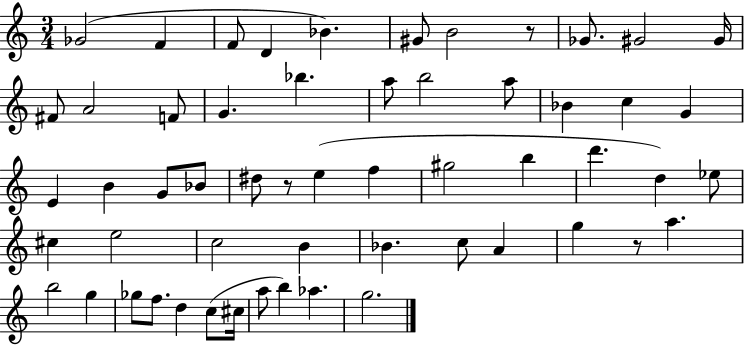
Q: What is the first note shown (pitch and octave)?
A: Gb4